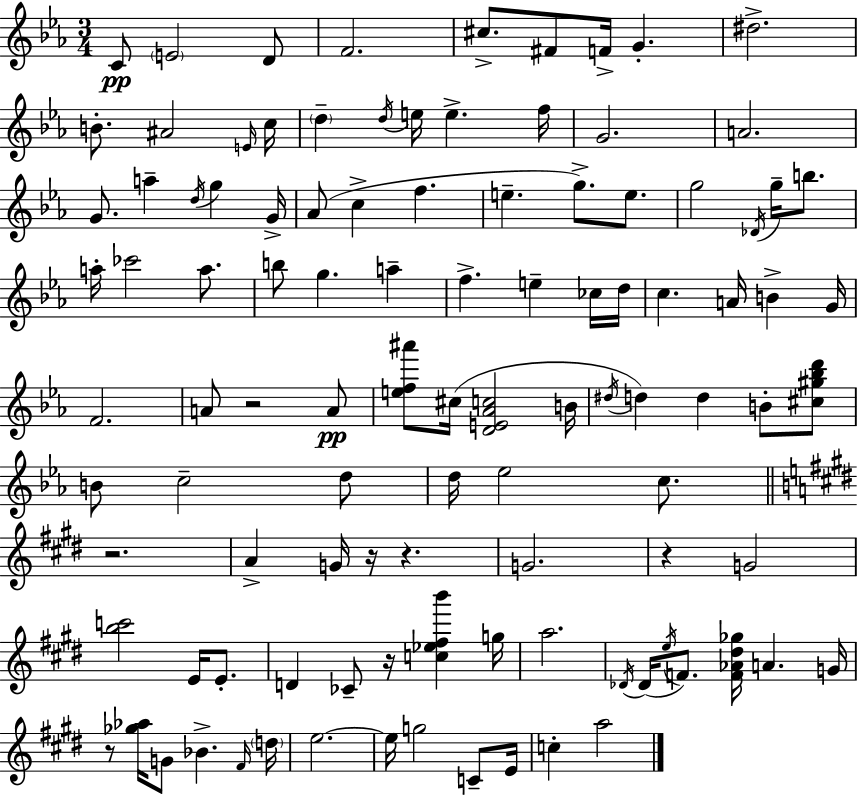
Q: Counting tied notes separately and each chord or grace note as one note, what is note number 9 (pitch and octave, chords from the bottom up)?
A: D#5